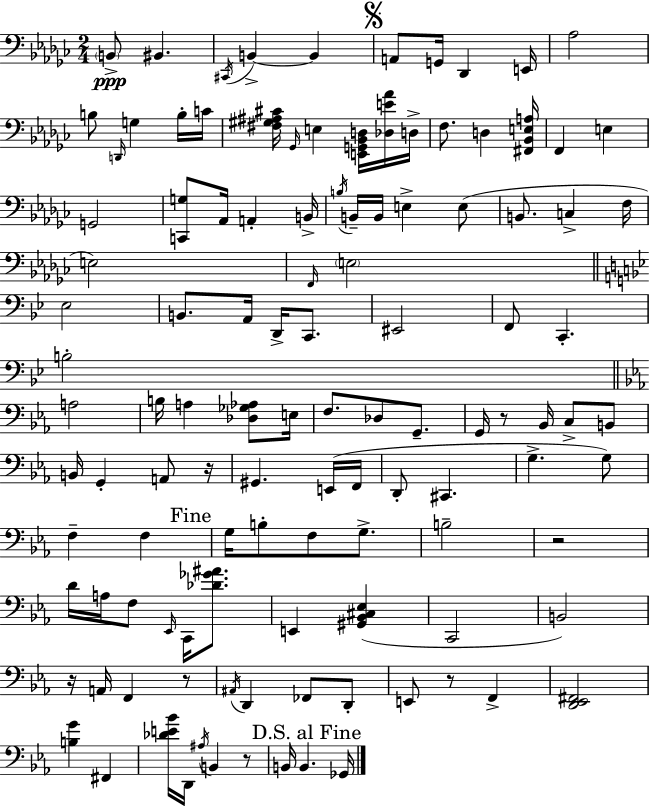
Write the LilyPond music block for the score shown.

{
  \clef bass
  \numericTimeSignature
  \time 2/4
  \key ees \minor
  \parenthesize b,8->\ppp bis,4. | \acciaccatura { cis,16 } b,4->~ b,4 | \mark \markup { \musicglyph "scripts.segno" } a,8 g,16 des,4 e,16 | aes2 | \break b8 \grace { d,16 } g4 b16-. c'16 | <fis gis ais cis'>16 \grace { ges,16 } e4 <e, g, bes, d>16 <des e' aes'>16 d16-> | f8. d4 <fis, bes, e a>16 | f,4 e4 | \break g,2 | <c, g>8 aes,16 a,4-. b,16-> | \acciaccatura { b16 } b,16-- b,16 e4-> e8( | b,8. c4-> f16 | \break e2) | \grace { f,16 } \parenthesize e2 | \bar "||" \break \key bes \major ees2 | b,8. a,16 d,16-> c,8. | eis,2 | f,8 c,4.-. | \break b2-. | \bar "||" \break \key ees \major a2 | b16 a4 <des ges aes>8 e16 | f8. des8 g,8.-- | g,16 r8 bes,16 c8-> b,8 | \break b,16 g,4-. a,8 r16 | gis,4. e,16( f,16 | d,8-. cis,4. | g4.-> g8) | \break f4-- f4 | \once \override Score.RehearsalMark.break-visibility = #begin-of-line-invisible \once \override Score.RehearsalMark.self-alignment-X = #RIGHT \mark "Fine" g16 b8-. f8 g8.-> | b2-- | r2 | \break d'16 a16 f8 \grace { ees,16 } c,16 <des' ges' ais'>8. | e,4 <gis, bes, cis ees>4( | c,2 | b,2) | \break r16 a,16 f,4 r8 | \acciaccatura { ais,16 } d,4 fes,8 d,8-. | e,8 r8 f,4-> | <d, ees, fis,>2 | \break <b g'>4 fis,4 | <des' e' bes'>16 d,16 \acciaccatura { ais16 } b,4 r8 | b,16 b,4. ges,16 | \once \override Score.RehearsalMark.break-visibility = #begin-of-line-invisible \once \override Score.RehearsalMark.self-alignment-X = #RIGHT \mark "D.S. al Fine" \bar "|."
}